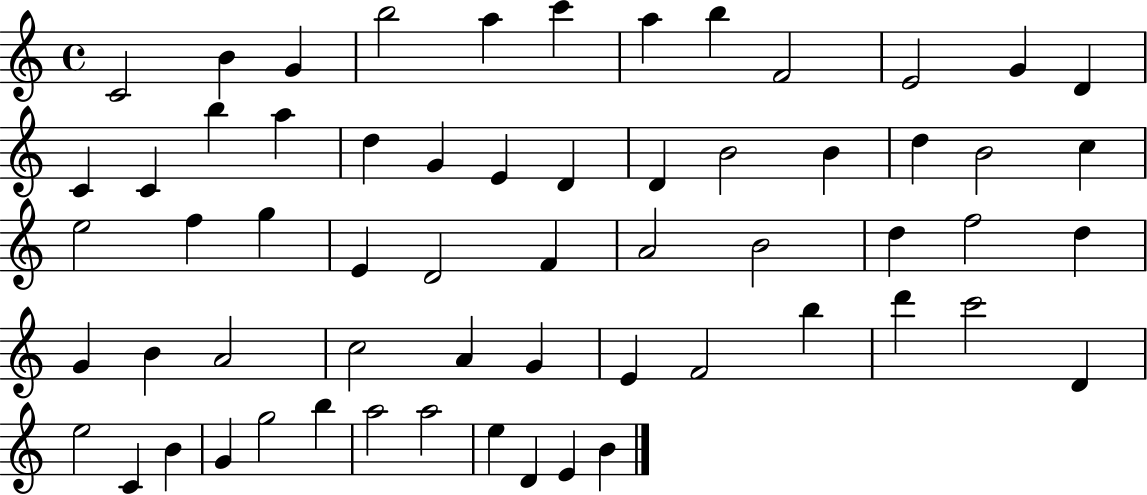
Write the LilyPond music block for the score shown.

{
  \clef treble
  \time 4/4
  \defaultTimeSignature
  \key c \major
  c'2 b'4 g'4 | b''2 a''4 c'''4 | a''4 b''4 f'2 | e'2 g'4 d'4 | \break c'4 c'4 b''4 a''4 | d''4 g'4 e'4 d'4 | d'4 b'2 b'4 | d''4 b'2 c''4 | \break e''2 f''4 g''4 | e'4 d'2 f'4 | a'2 b'2 | d''4 f''2 d''4 | \break g'4 b'4 a'2 | c''2 a'4 g'4 | e'4 f'2 b''4 | d'''4 c'''2 d'4 | \break e''2 c'4 b'4 | g'4 g''2 b''4 | a''2 a''2 | e''4 d'4 e'4 b'4 | \break \bar "|."
}